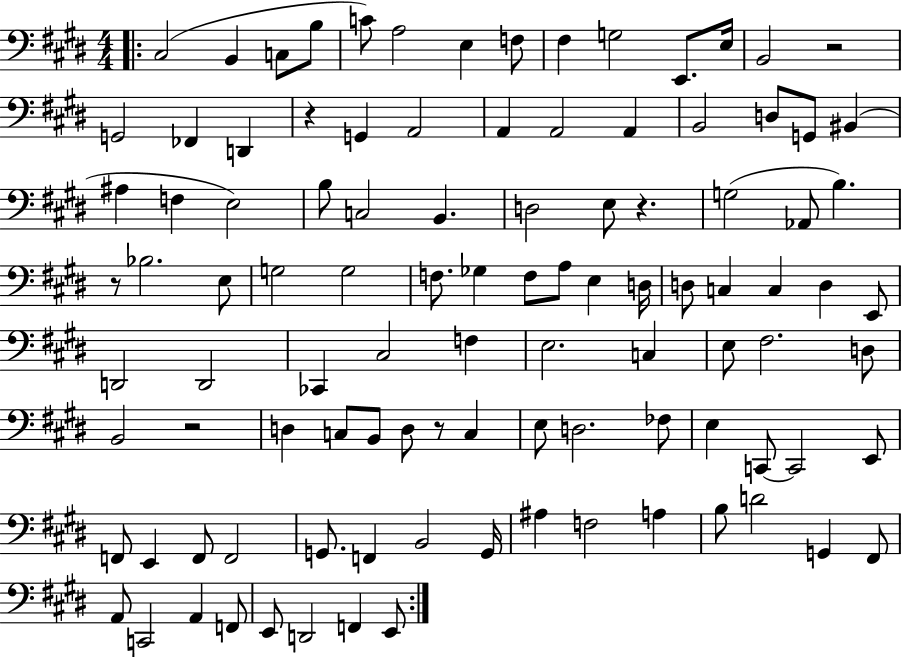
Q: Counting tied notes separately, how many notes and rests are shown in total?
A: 103